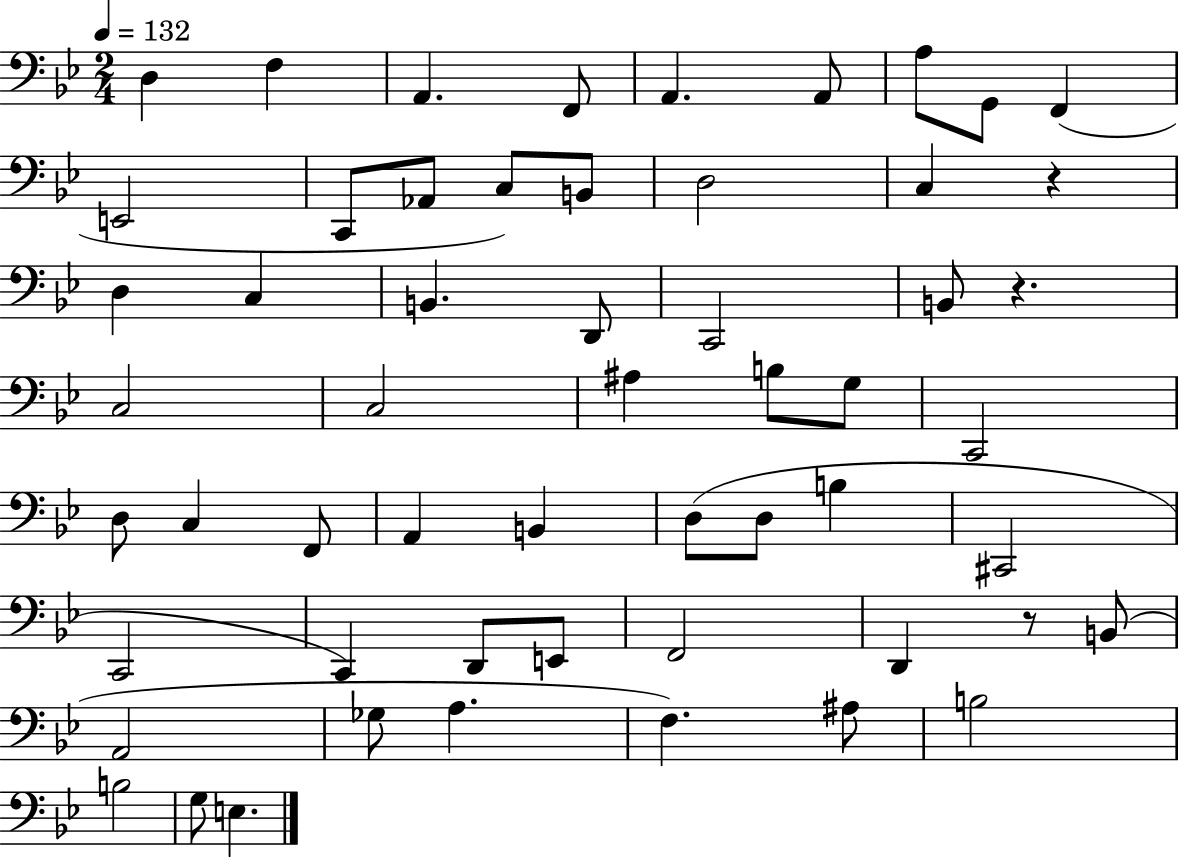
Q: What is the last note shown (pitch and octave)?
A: E3